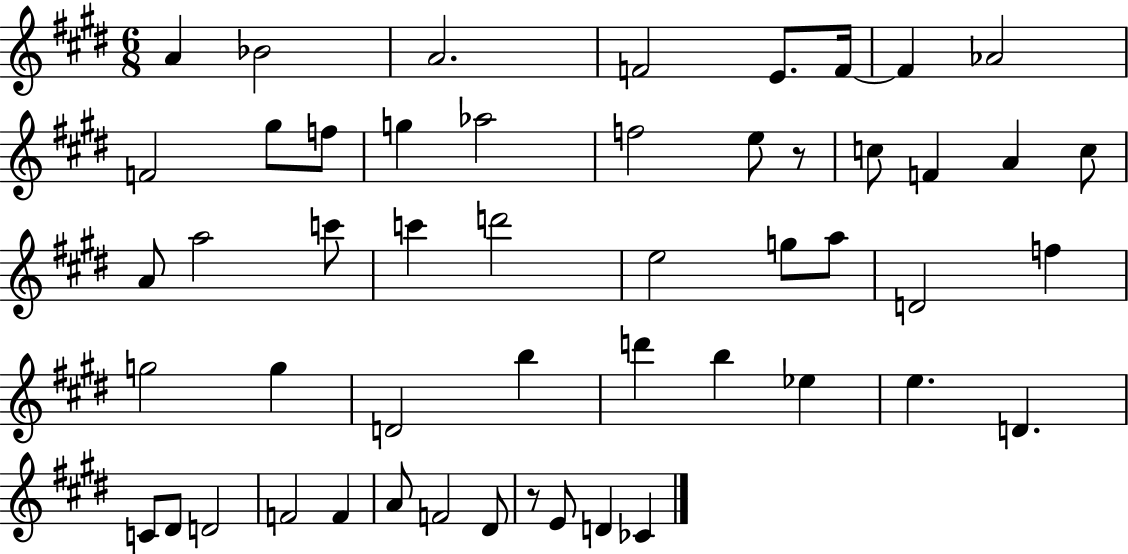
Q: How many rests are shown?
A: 2